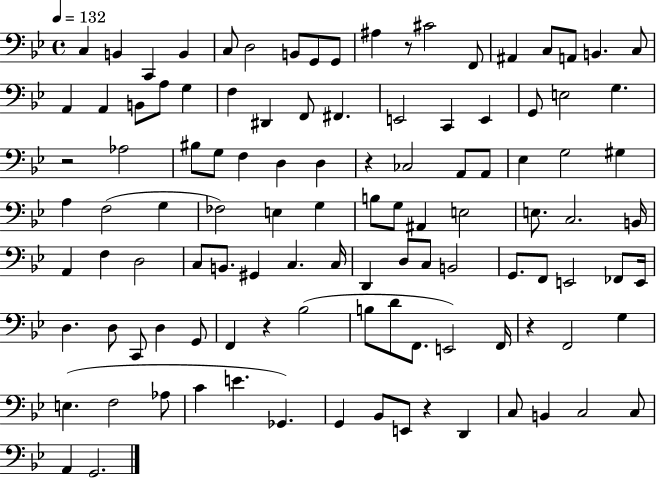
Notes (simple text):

C3/q B2/q C2/q B2/q C3/e D3/h B2/e G2/e G2/e A#3/q R/e C#4/h F2/e A#2/q C3/e A2/e B2/q. C3/e A2/q A2/q B2/e A3/e G3/q F3/q D#2/q F2/e F#2/q. E2/h C2/q E2/q G2/e E3/h G3/q. R/h Ab3/h B#3/e G3/e F3/q D3/q D3/q R/q Cb3/h A2/e A2/e Eb3/q G3/h G#3/q A3/q F3/h G3/q Fb3/h E3/q G3/q B3/e G3/e A#2/q E3/h E3/e. C3/h. B2/s A2/q F3/q D3/h C3/e B2/e. G#2/q C3/q. C3/s D2/q D3/e C3/e B2/h G2/e. F2/e E2/h Fb2/e E2/s D3/q. D3/e C2/e D3/q G2/e F2/q R/q Bb3/h B3/e D4/e F2/e. E2/h F2/s R/q F2/h G3/q E3/q. F3/h Ab3/e C4/q E4/q. Gb2/q. G2/q Bb2/e E2/e R/q D2/q C3/e B2/q C3/h C3/e A2/q G2/h.